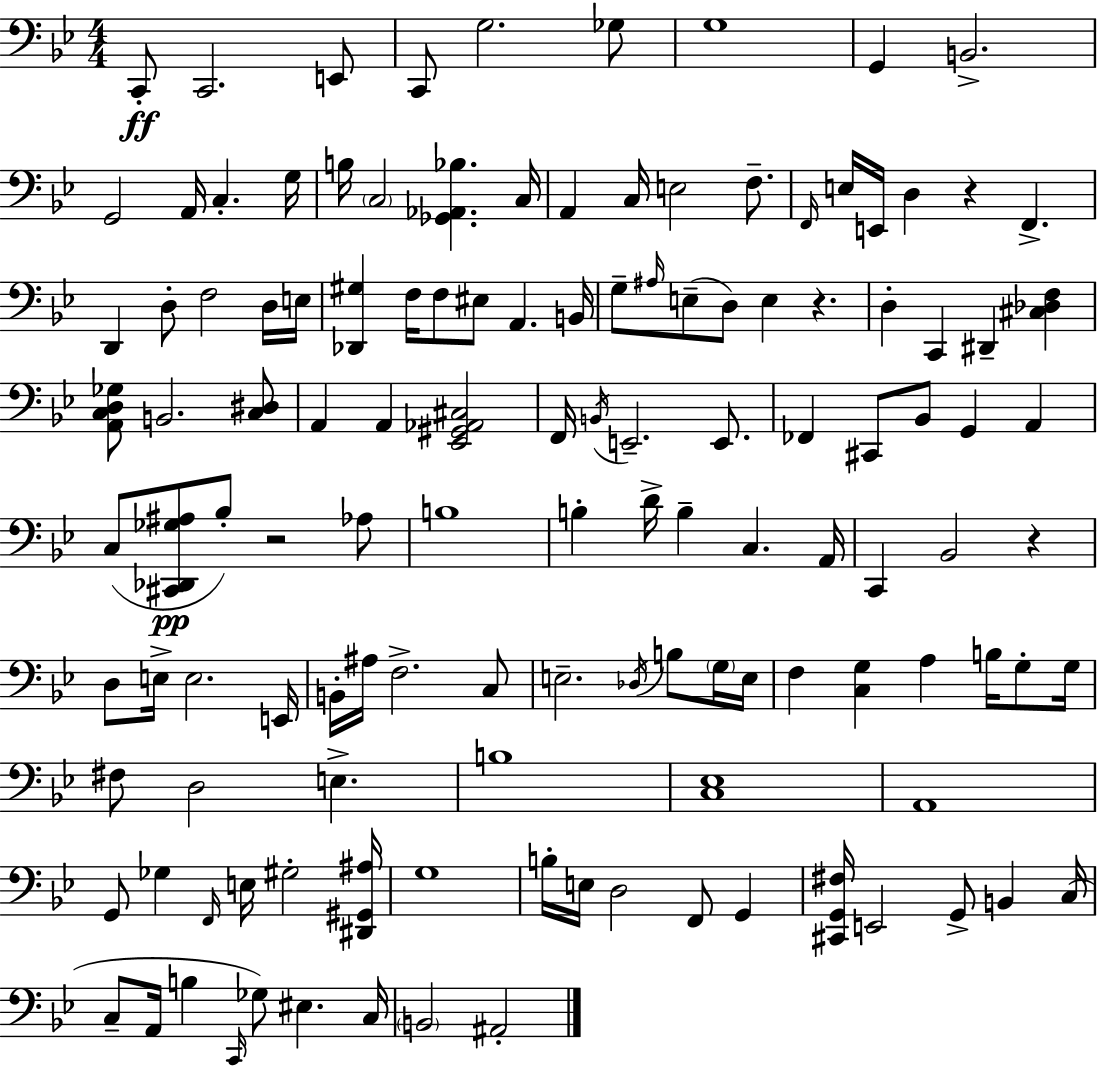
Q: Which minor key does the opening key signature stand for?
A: G minor